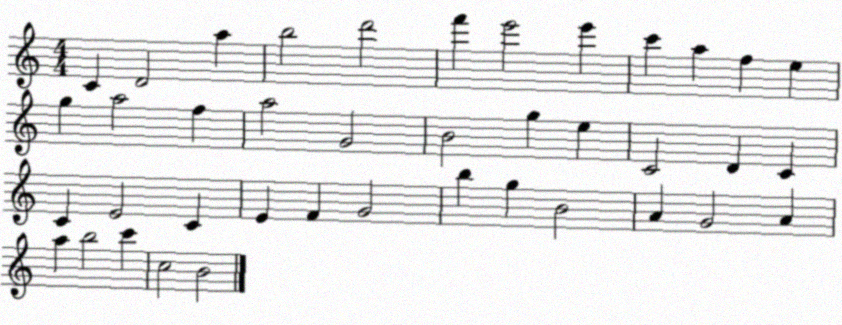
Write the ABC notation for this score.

X:1
T:
M:4/4
L:1/8
K:C
C2 D4 a2 | b4 d'4 | f'2 e'4 e'2 | c'2 a2 f2 e2 |
g2 a4 f2 | a4 G4 | B4 g2 e2 | C4 D2 C2 |
C2 E4 C2 | E2 F2 G4 | b2 g2 B4 | A2 G4 A2 |
a2 b4 c'2 | c4 B4 |]